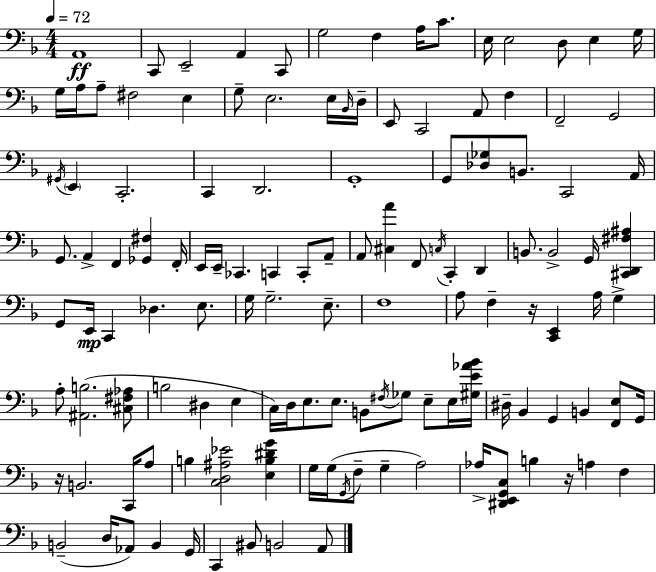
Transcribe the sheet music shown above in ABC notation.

X:1
T:
M:4/4
L:1/8
Q:1/4=72
K:Dm clef=bass
!ff!A,,8 | C,, !tenuto!E,,4 A,,2 C,, | G,4 F,2 A,/2 C3/2 | E,/2 E,4 D, E,2 G,/2 |
G,/2 A,/2 !tenuto!A, ^F,4 E,2 | !tenuto!G, E,6 E,/2 {B,,/2} !tenuto!D,/2 | E,, C,,4 A,, F,2 | !tenuto!F,,4 G,,4 |
{/^G,,/2} E,,2 .C,,6 | C,,2 D,,6 | .G,,8 | G,, [_D,_G,] =B,,3/2 C,,4 A,,/2 |
G,,3/2 !accent!A,,2 F,,2 [_G,,^F,]2 .=F,,/2 | E,,/2 !tenuto!E,,/2 _C,,3 =C,,2 .=C,, !tenuto!A,, | A,, [^C,A]2 F,, {/=C,/2} .=C,,2 D,,2 | =B,,3/2 !accent!=B,,4 G,,/2 [^C,,D,,^F,^A,]2 |
G,, !mp!E,,/2 C,,2 _D,3 E,3/2 | G,/2 !tenuto!G,6 !tenuto!E,3/2 | F,8 | A, !tenuto!F,2 z/2 [C,,E,,]2 A,/2 !accent!G,2 |
.A, ([^A,,=B,]6 [^C,^F,_A,] | =B,4 ^D,2 E,2 | C,/2) D,/2 E,3/2 E,3/2 =B,, {/^F,/2} _G, !tenuto!E, E,/2 [^G,E_A_B]/2 | !tenuto!^D,/2 B,,2 G,,2 =B,,2 [F,,E,] G,,/2 |
z/2 =B,,6 C,,/2 A, | =B,2 [C,D,^A,_E]4 [=E,=B,^DG]2 | G,/2 (G,/2 {/G,,/2} !tenuto!F, !tenuto!G,2 A,4) | !accent!_A,/2 [^D,,E,,G,,C,] =B,2 z/2 =A,2 F,2 |
(!tenuto!=B,,4 D,/2 _A,,) =B,,2 G,,/2 | C,,2 ^B,, =B,,4 A,, |]